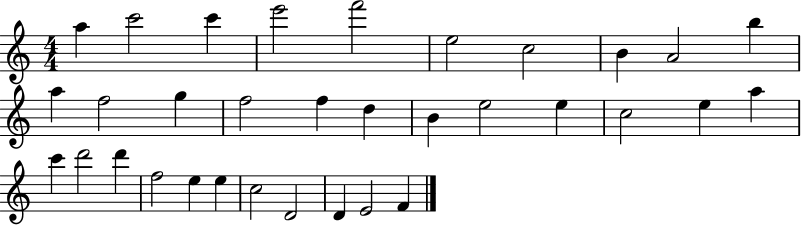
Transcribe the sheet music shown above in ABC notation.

X:1
T:
M:4/4
L:1/8
K:C
a2 c'4 c'2 | e'4 f'4 | e4 c4 | B2 A4 b2 |
a2 f4 g2 | f4 f2 d2 | B2 e4 e2 | c4 e2 a2 |
c'2 d'4 d'2 | f4 e2 e2 | c4 D4 | D2 E4 F2 |]